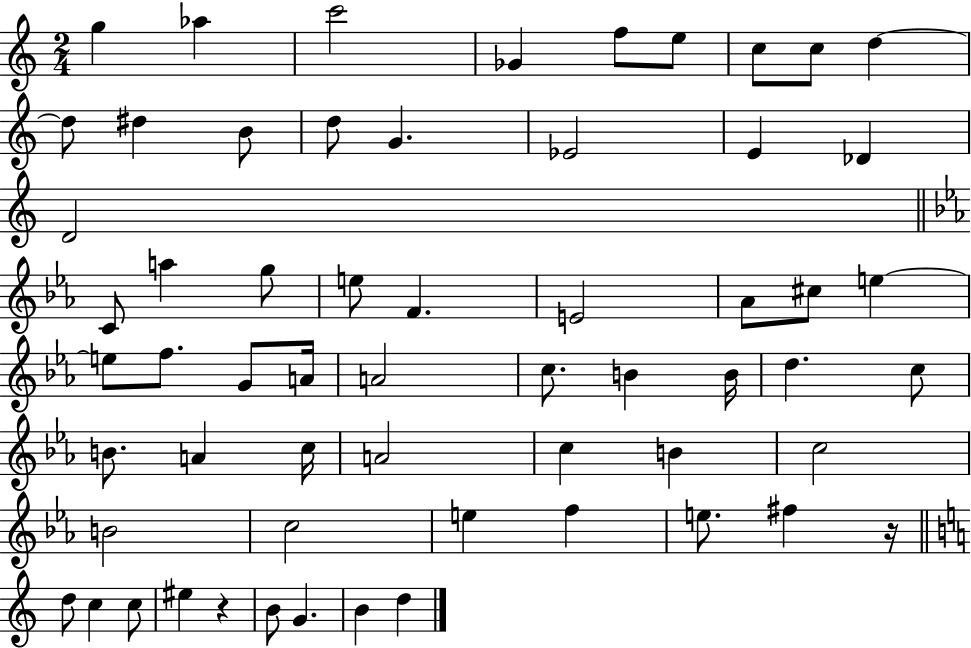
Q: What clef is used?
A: treble